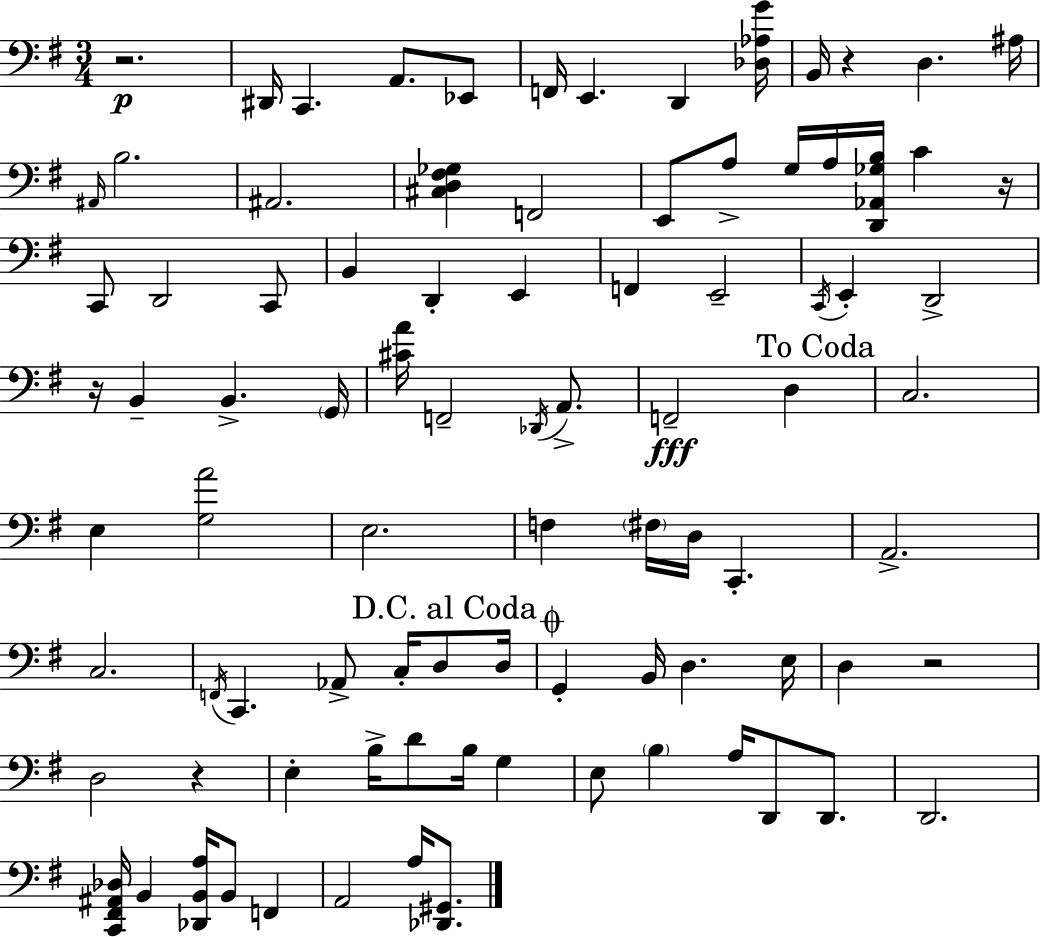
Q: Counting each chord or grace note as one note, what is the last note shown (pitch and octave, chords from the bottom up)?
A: [Db2,G#2]